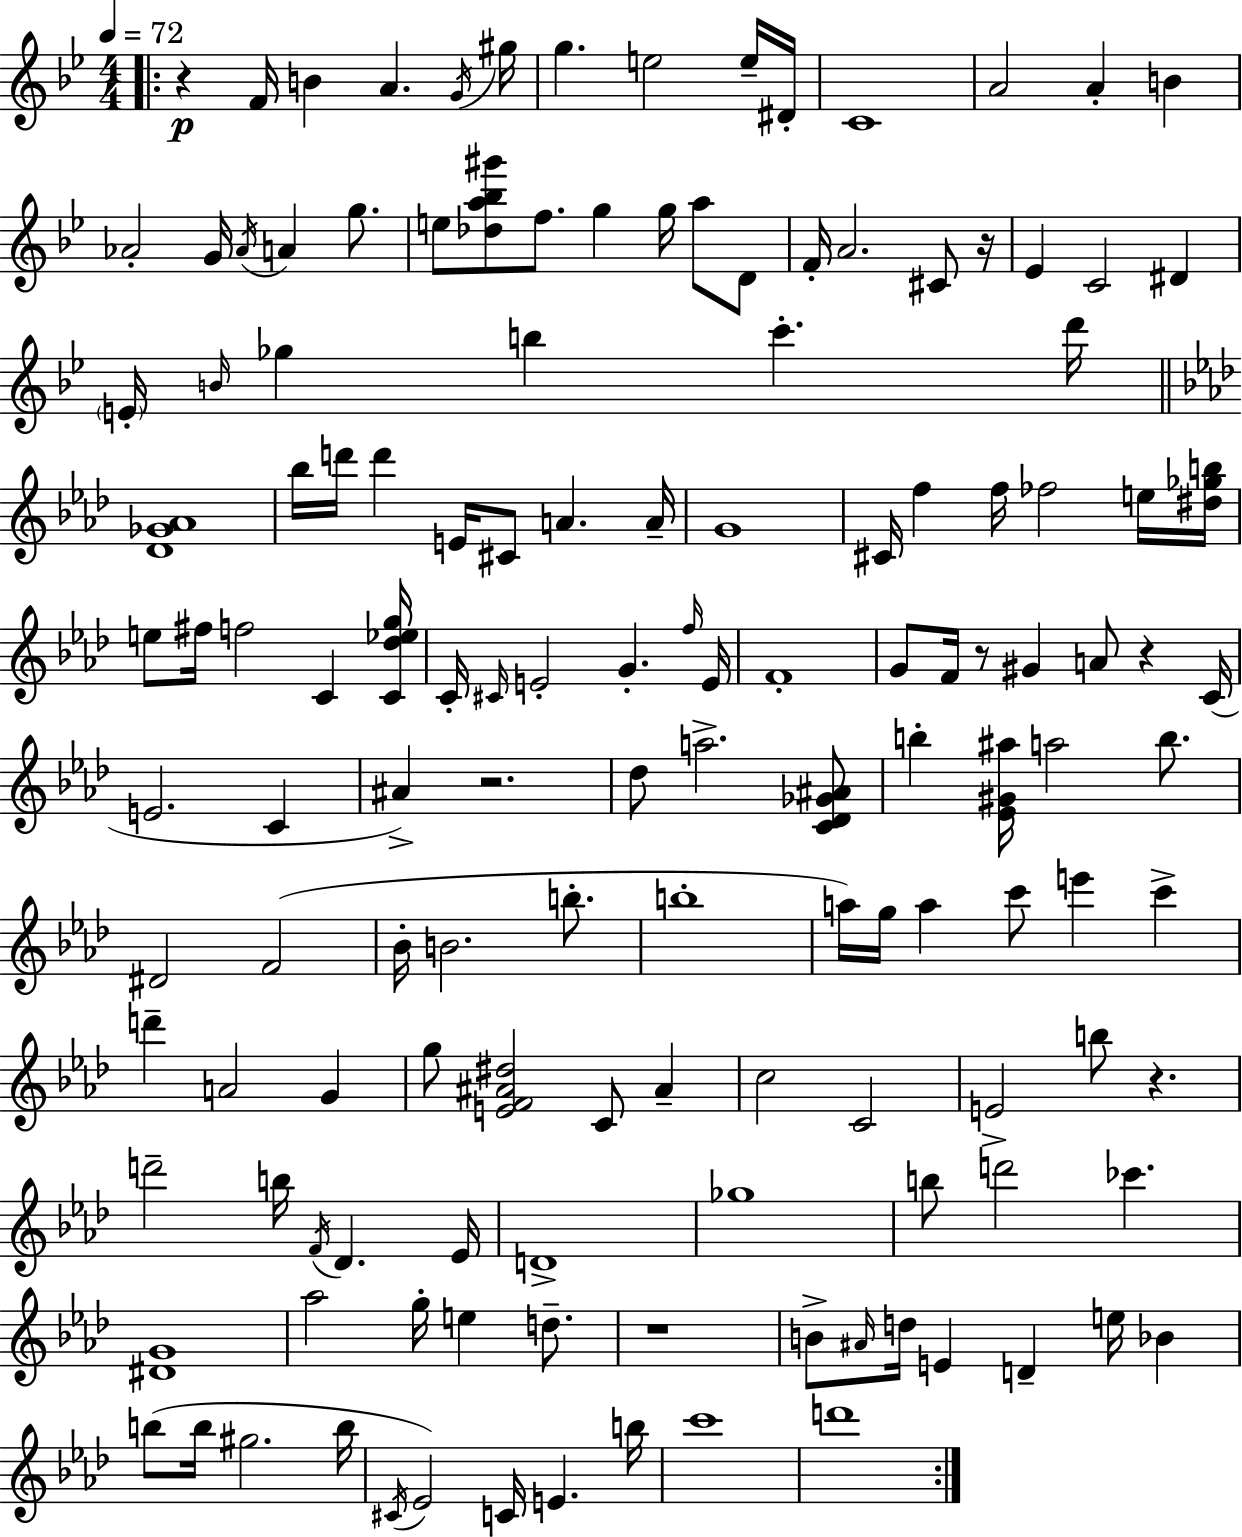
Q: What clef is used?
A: treble